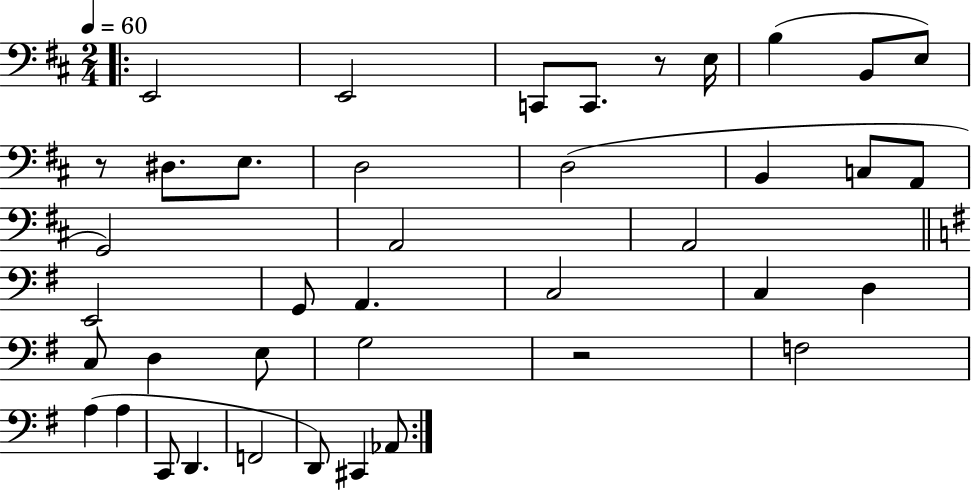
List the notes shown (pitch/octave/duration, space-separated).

E2/h E2/h C2/e C2/e. R/e E3/s B3/q B2/e E3/e R/e D#3/e. E3/e. D3/h D3/h B2/q C3/e A2/e G2/h A2/h A2/h E2/h G2/e A2/q. C3/h C3/q D3/q C3/e D3/q E3/e G3/h R/h F3/h A3/q A3/q C2/e D2/q. F2/h D2/e C#2/q Ab2/e